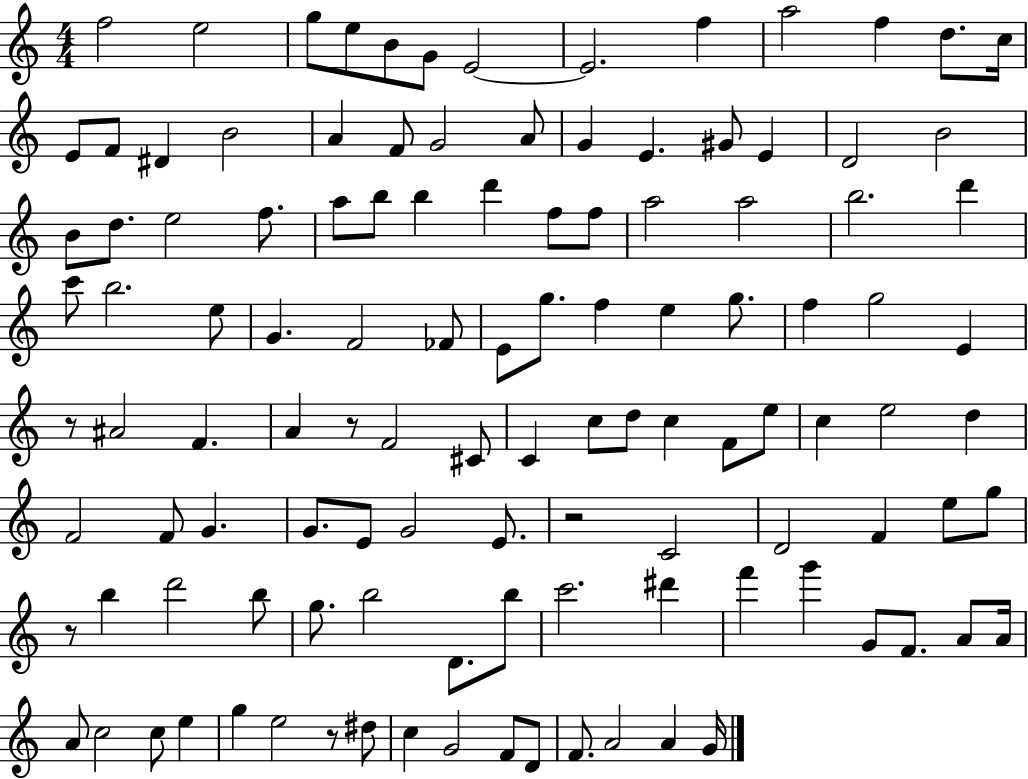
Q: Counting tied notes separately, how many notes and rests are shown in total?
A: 116